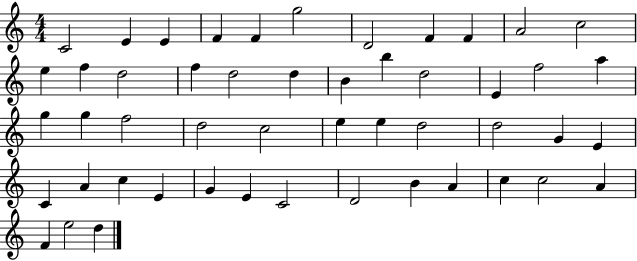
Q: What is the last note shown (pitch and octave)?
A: D5